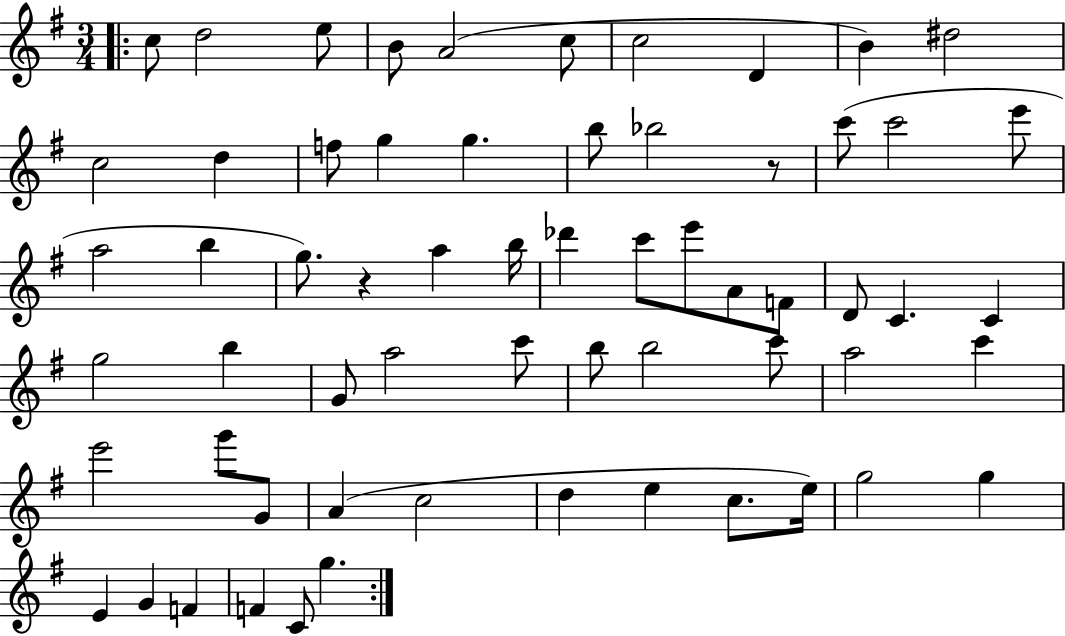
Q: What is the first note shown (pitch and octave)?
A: C5